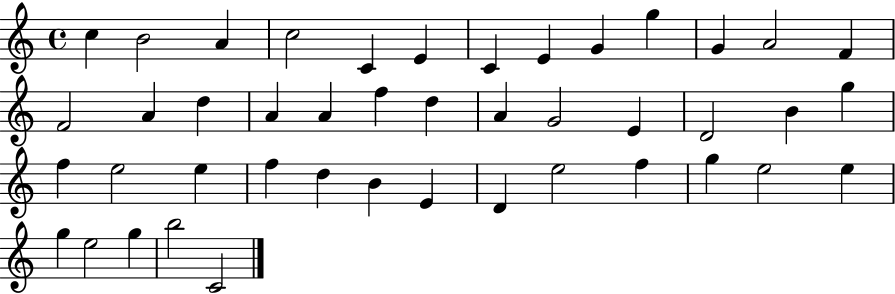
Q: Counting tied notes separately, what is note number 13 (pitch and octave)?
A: F4